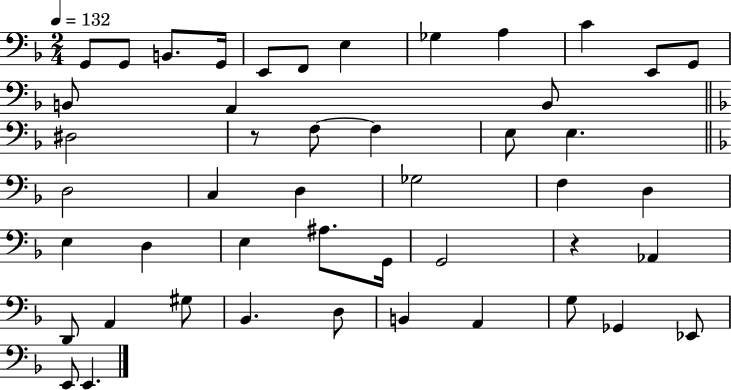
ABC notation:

X:1
T:
M:2/4
L:1/8
Q:1/4=132
K:F clef=bass
G,, G,, =B,,3/2 G,,/2 | E,, F,, E,2 | _G,2 A,2 | C2 E,, G,, |
=B,, A,,2 =B,, ||
K:Dm clef=bass
^D,4 | z F,- F,2 | E, E,3 ||
K:F clef=bass
D,4 | C,2 D,2 | _G,4 | F,2 D,2 |
E,2 D,2 | E,2 ^A,3/2 G,,/2 | G,,4 | z2 _A,,2 |
D,, A,,2 ^G, | B,,3 D, | =B,,2 A,,2 | G, _G,,2 _E,, |
E,, E,,3 |]